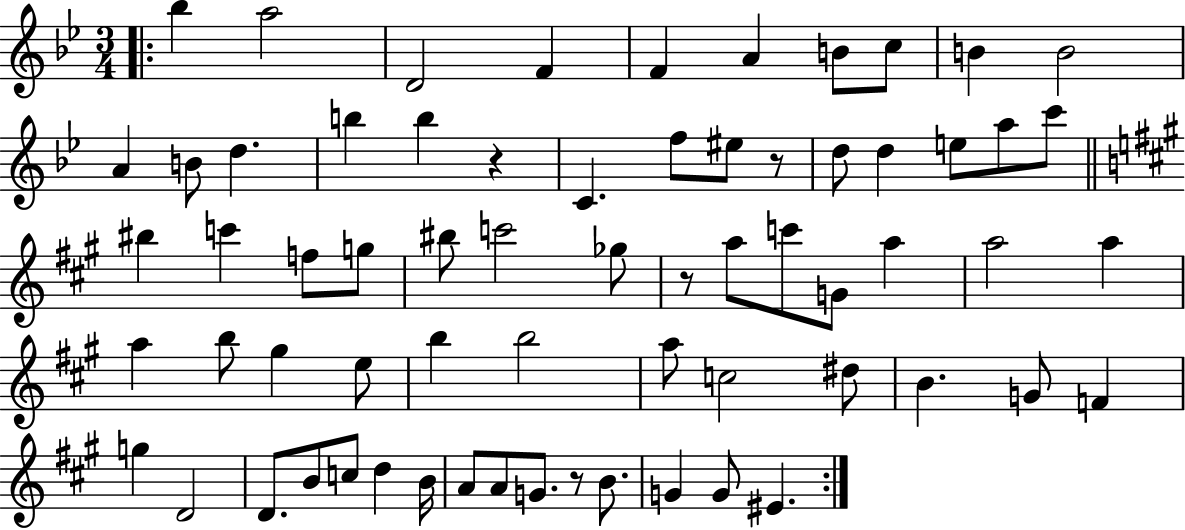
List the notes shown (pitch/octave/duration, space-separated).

Bb5/q A5/h D4/h F4/q F4/q A4/q B4/e C5/e B4/q B4/h A4/q B4/e D5/q. B5/q B5/q R/q C4/q. F5/e E#5/e R/e D5/e D5/q E5/e A5/e C6/e B#5/q C6/q F5/e G5/e B#5/e C6/h Gb5/e R/e A5/e C6/e G4/e A5/q A5/h A5/q A5/q B5/e G#5/q E5/e B5/q B5/h A5/e C5/h D#5/e B4/q. G4/e F4/q G5/q D4/h D4/e. B4/e C5/e D5/q B4/s A4/e A4/e G4/e. R/e B4/e. G4/q G4/e E#4/q.